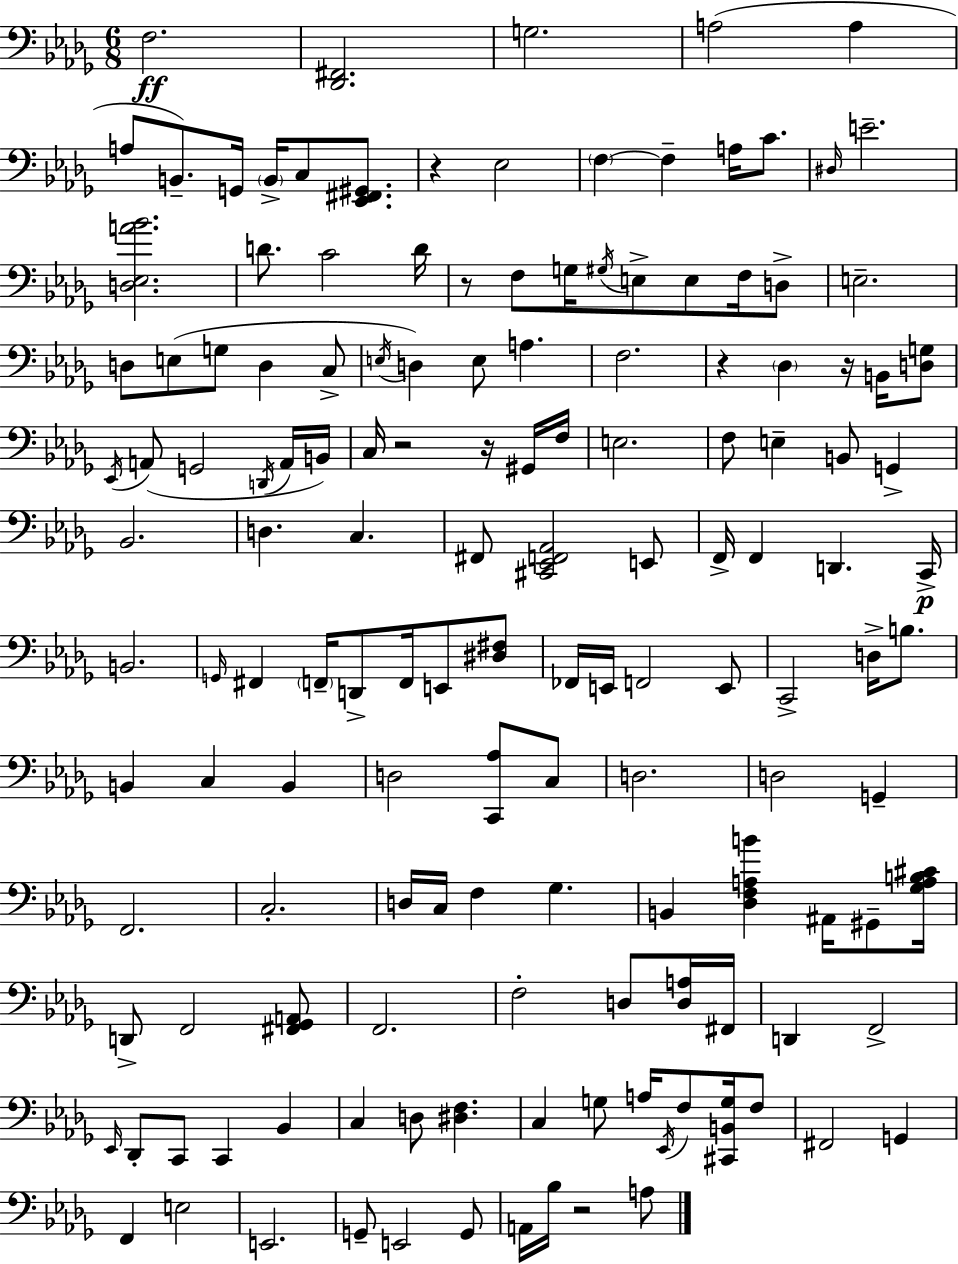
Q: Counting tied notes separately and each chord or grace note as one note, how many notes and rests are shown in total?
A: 145